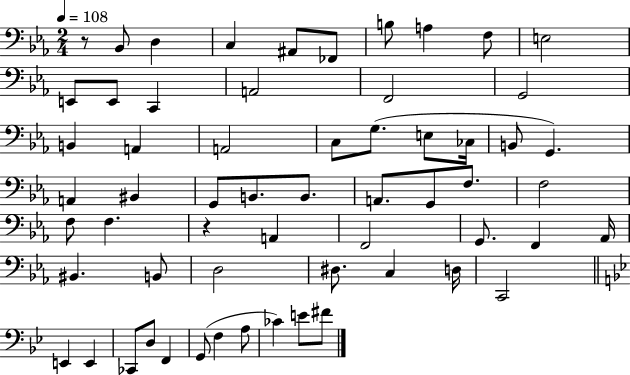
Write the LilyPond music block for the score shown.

{
  \clef bass
  \numericTimeSignature
  \time 2/4
  \key ees \major
  \tempo 4 = 108
  r8 bes,8 d4 | c4 ais,8 fes,8 | b8 a4 f8 | e2 | \break e,8 e,8 c,4 | a,2 | f,2 | g,2 | \break b,4 a,4 | a,2 | c8 g8.( e8 ces16 | b,8 g,4.) | \break a,4 bis,4 | g,8 b,8. b,8. | a,8. g,8 f8. | f2 | \break f8 f4. | r4 a,4 | f,2 | g,8. f,4 aes,16 | \break bis,4. b,8 | d2 | dis8. c4 d16 | c,2 | \break \bar "||" \break \key g \minor e,4 e,4 | ces,8 d8 f,4 | g,8( f4 a8 | ces'4) e'8 fis'8 | \break \bar "|."
}